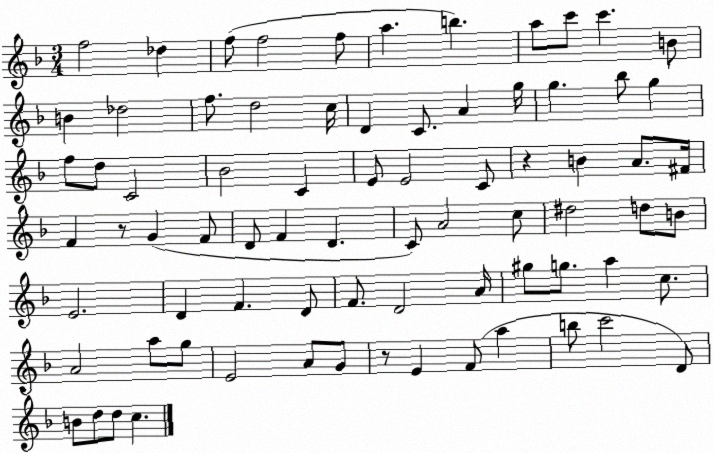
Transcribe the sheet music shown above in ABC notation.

X:1
T:
M:3/4
L:1/8
K:F
f4 _d2 | (f f4 f | a3 =b3) | a c' c'3 =B |
=B2 _d4 | f3/2 d4 c/2 | D2 C3/2 A2 g/2 | g3 b g2 |
f d C4 | B4 C2 | E E4 C | z2 =B2 A3/2 ^F/2 |
F2 z (G2 F | D F2 D3 | C) A4 c | ^d4 =d =B |
E6 | D2 F3 D | F3/2 D4 A/2 | ^g =g3/2 a2 c3/2 |
A4 a g | E4 A G | z E2 (F a2 | =b c'4 D) |
=B d d c3 |]